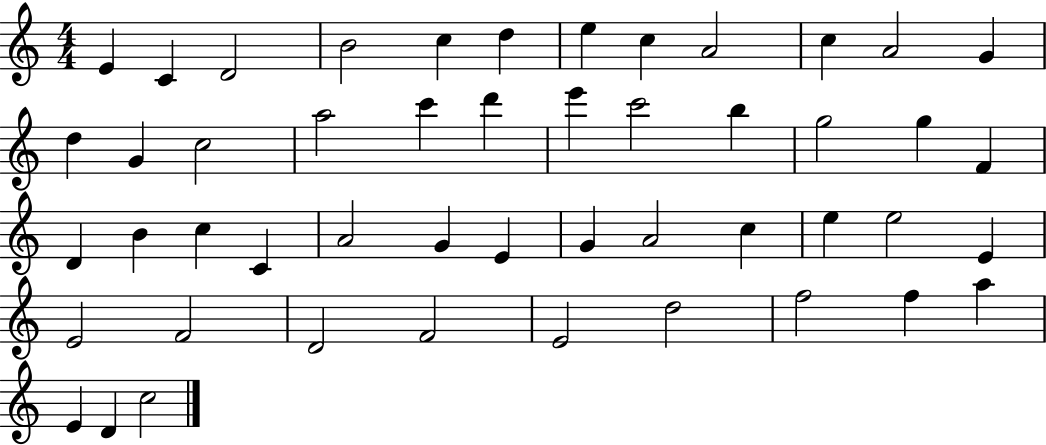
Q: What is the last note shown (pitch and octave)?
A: C5